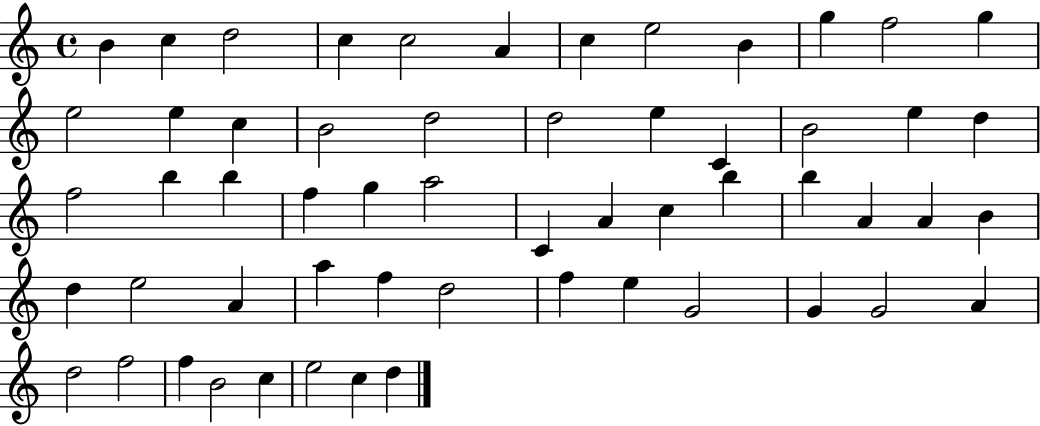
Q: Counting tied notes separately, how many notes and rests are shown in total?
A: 57